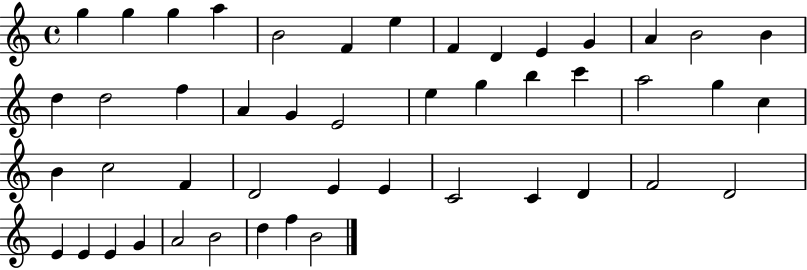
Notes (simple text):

G5/q G5/q G5/q A5/q B4/h F4/q E5/q F4/q D4/q E4/q G4/q A4/q B4/h B4/q D5/q D5/h F5/q A4/q G4/q E4/h E5/q G5/q B5/q C6/q A5/h G5/q C5/q B4/q C5/h F4/q D4/h E4/q E4/q C4/h C4/q D4/q F4/h D4/h E4/q E4/q E4/q G4/q A4/h B4/h D5/q F5/q B4/h